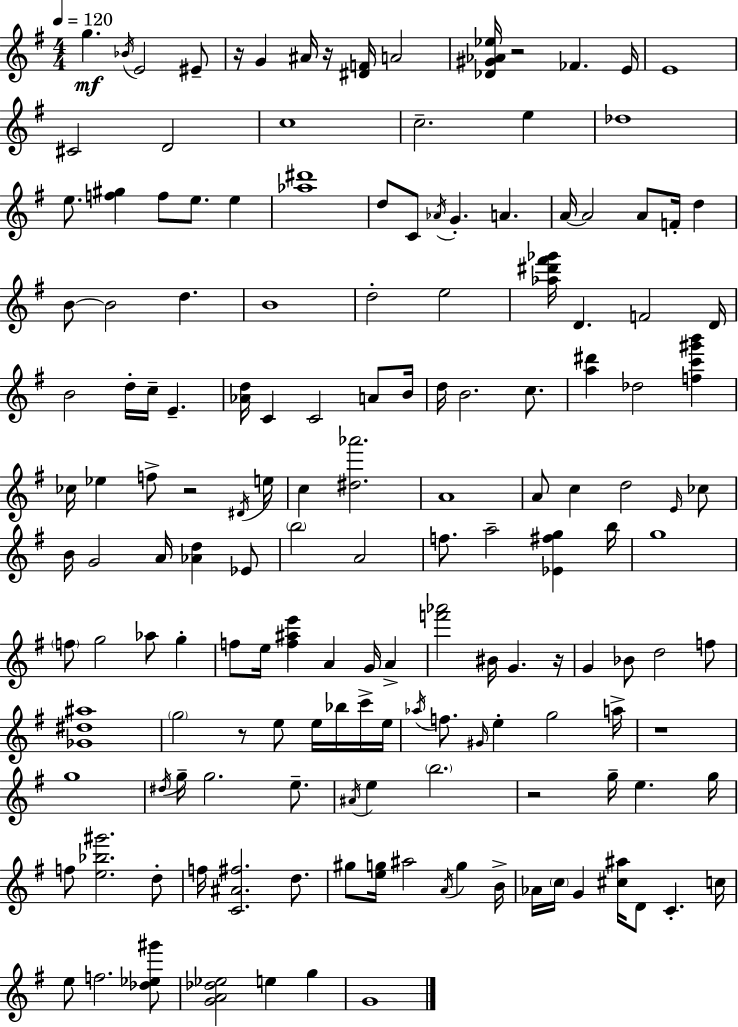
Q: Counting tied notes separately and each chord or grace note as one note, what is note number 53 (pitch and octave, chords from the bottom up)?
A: B4